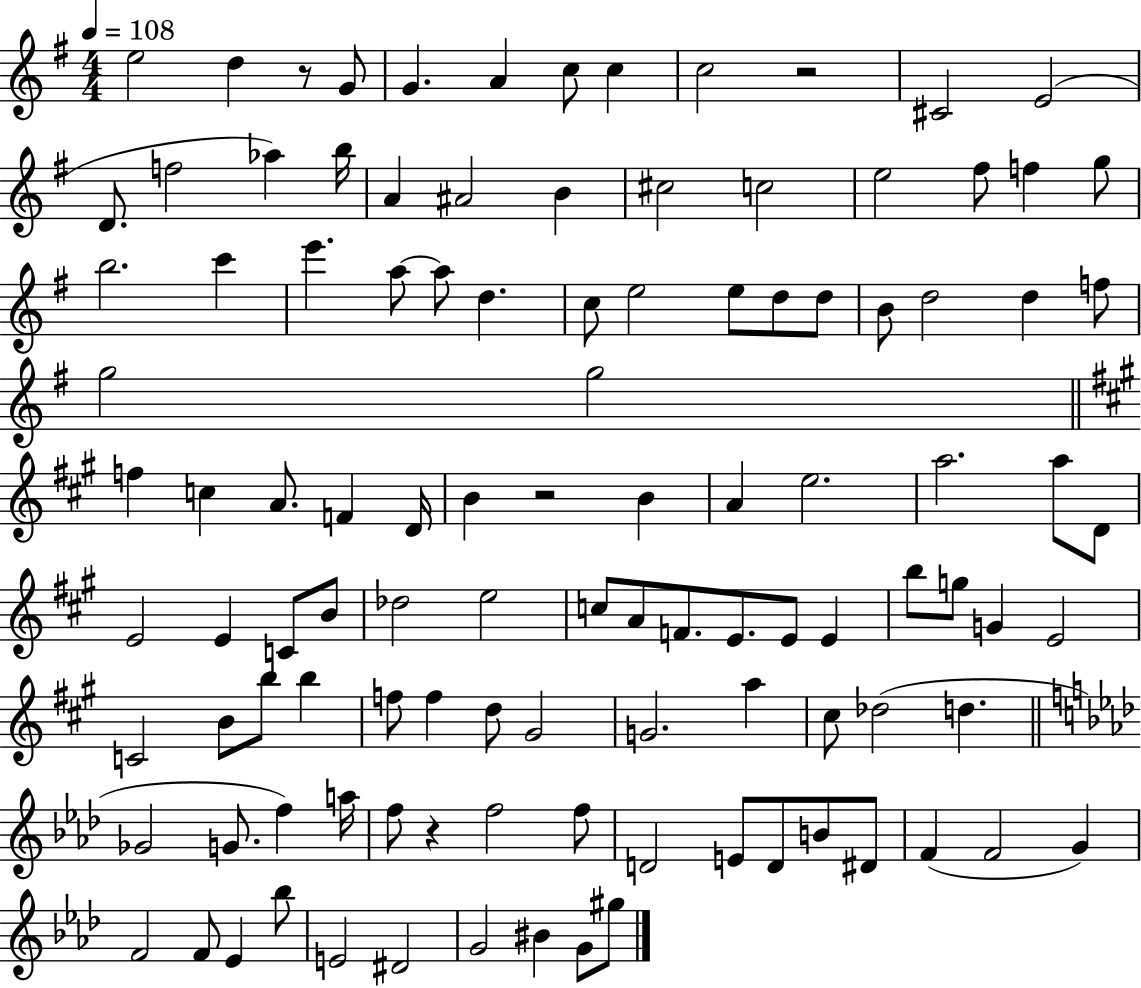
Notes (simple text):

E5/h D5/q R/e G4/e G4/q. A4/q C5/e C5/q C5/h R/h C#4/h E4/h D4/e. F5/h Ab5/q B5/s A4/q A#4/h B4/q C#5/h C5/h E5/h F#5/e F5/q G5/e B5/h. C6/q E6/q. A5/e A5/e D5/q. C5/e E5/h E5/e D5/e D5/e B4/e D5/h D5/q F5/e G5/h G5/h F5/q C5/q A4/e. F4/q D4/s B4/q R/h B4/q A4/q E5/h. A5/h. A5/e D4/e E4/h E4/q C4/e B4/e Db5/h E5/h C5/e A4/e F4/e. E4/e. E4/e E4/q B5/e G5/e G4/q E4/h C4/h B4/e B5/e B5/q F5/e F5/q D5/e G#4/h G4/h. A5/q C#5/e Db5/h D5/q. Gb4/h G4/e. F5/q A5/s F5/e R/q F5/h F5/e D4/h E4/e D4/e B4/e D#4/e F4/q F4/h G4/q F4/h F4/e Eb4/q Bb5/e E4/h D#4/h G4/h B#4/q G4/e G#5/e